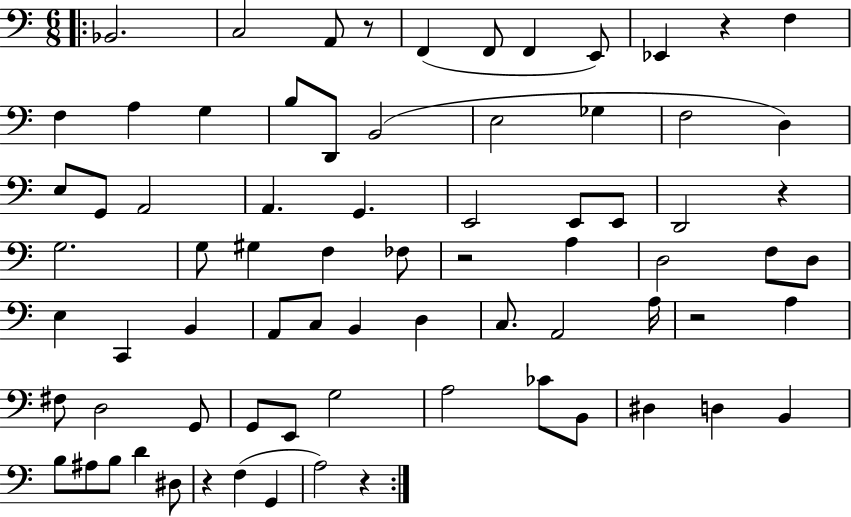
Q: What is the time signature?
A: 6/8